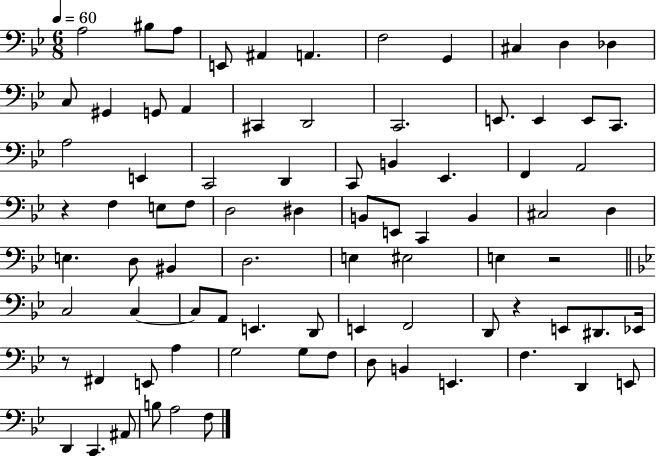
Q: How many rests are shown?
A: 4